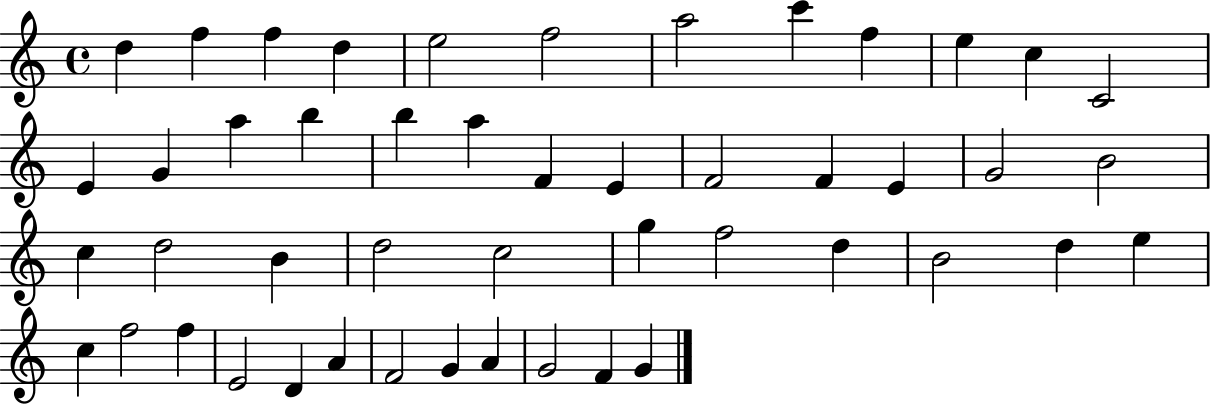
X:1
T:
M:C
L:1/8
K:C
d2 f2 f2 d2 | e4 f4 | a4 c'2 f2 | e2 c2 C4 |
E2 G2 a2 b2 | b2 a2 F2 E2 | F4 F2 E2 | G4 B4 |
c2 d4 B2 | d4 c4 | g2 f4 d2 | B4 d2 e2 |
c2 f4 f2 | E4 D2 A2 | F4 G2 A2 | G4 F2 G2 |]